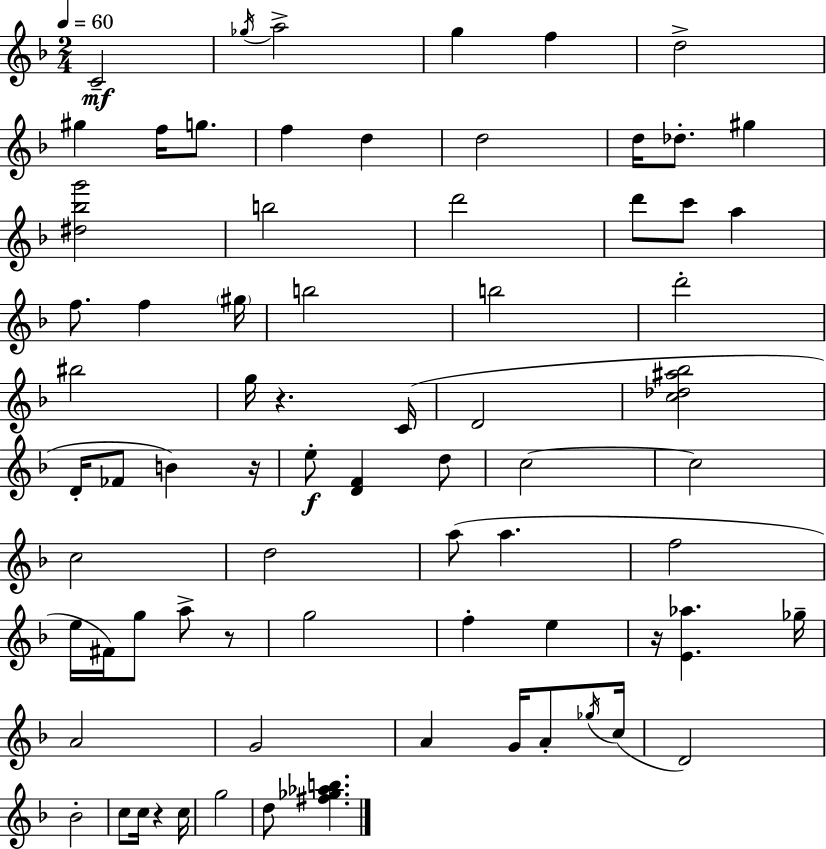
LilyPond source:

{
  \clef treble
  \numericTimeSignature
  \time 2/4
  \key d \minor
  \tempo 4 = 60
  c'2--\mf | \acciaccatura { ges''16 } a''2-> | g''4 f''4 | d''2-> | \break gis''4 f''16 g''8. | f''4 d''4 | d''2 | d''16 des''8.-. gis''4 | \break <dis'' bes'' g'''>2 | b''2 | d'''2 | d'''8 c'''8 a''4 | \break f''8. f''4 \parenthesize gis''16 | b''2 | b''2 | d'''2-. | \break bis''2 | g''16 r4. c'16( | d'2 | <c'' des'' ais'' bes''>2 | \break d'16-. fes'8 b'4) r16 | e''8-.\f <d' f'>4 d''8 | c''2~ | c''2 | \break c''2 | d''2 | a''8( a''4. | f''2 | \break e''16 fis'16) g''8 a''8-> r8 | g''2 | f''4-. e''4 | r16 <e' aes''>4. ges''16-- | \break a'2 | g'2 | a'4 g'16 a'8-. \acciaccatura { ges''16 }( c''16 | d'2) | \break bes'2-. | c''8 c''16 r4 c''16 | g''2 | d''8 <fis'' ges'' aes'' b''>4. | \break \bar "|."
}